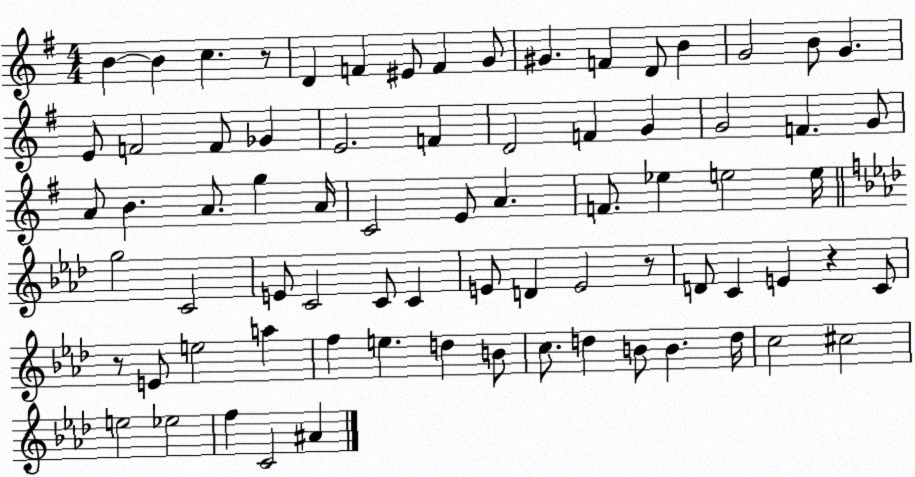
X:1
T:
M:4/4
L:1/8
K:G
B2- B2 c3 z | D2 =F2 ^E =F2 G | ^G3 =F2 D B2 | G4 B G3 |
E =F4 =F _G2 | E6 =F2 | D4 =F2 G2 | G4 =F3 G |
A B3 A3/2 g2 A/2 | C4 E A3 | =F3/2 _e2 =e4 =e/2 ||
K:Ab
g4 C4 | =E C4 C C2 | =E =D2 =E4 z | =D C2 =E2 z2 C |
z =E =e4 =a2 | f2 =e3 =d2 =B | c3/2 =d2 =B =B3 =d/2 | c4 ^c4 |
=e4 _e4 | f2 C4 ^A2 |]